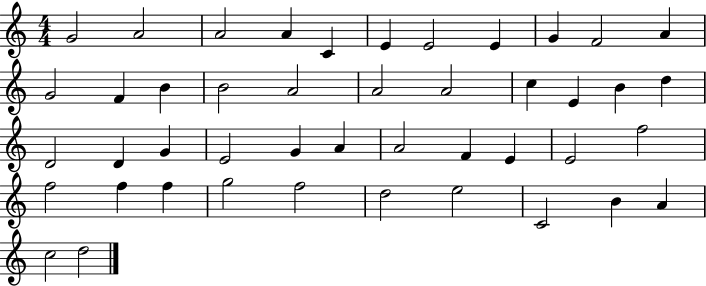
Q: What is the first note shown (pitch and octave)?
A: G4